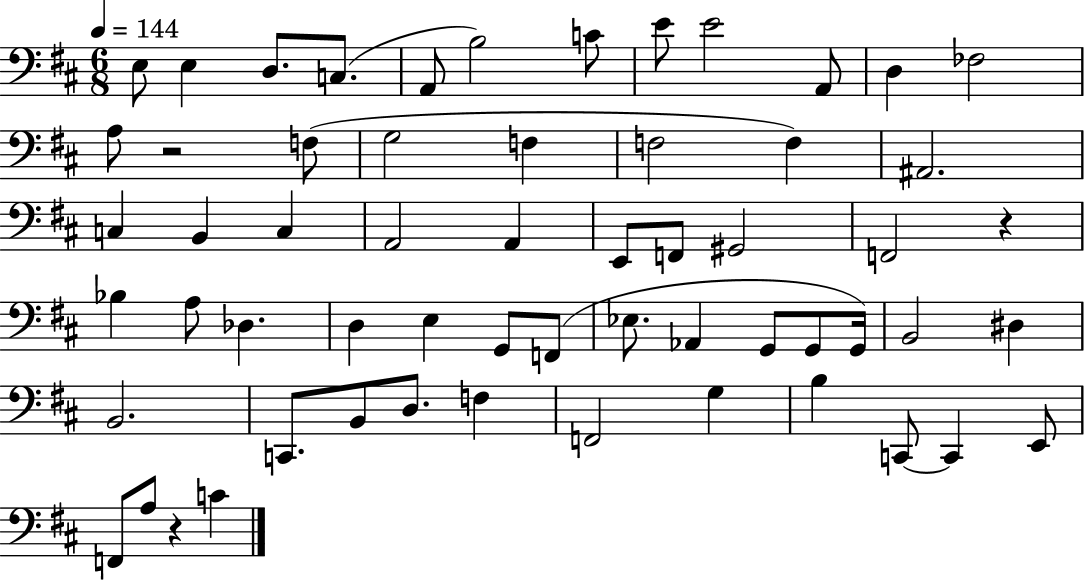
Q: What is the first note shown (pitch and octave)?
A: E3